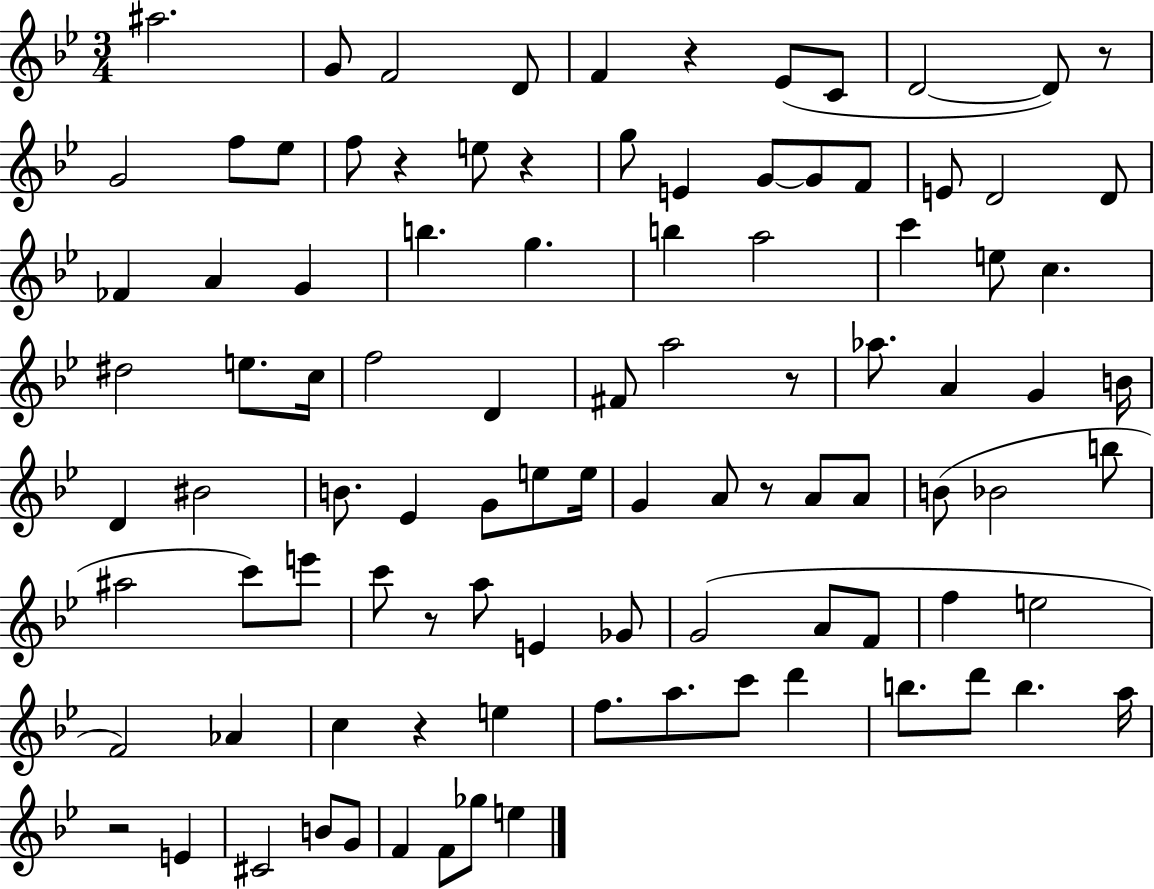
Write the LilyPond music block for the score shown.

{
  \clef treble
  \numericTimeSignature
  \time 3/4
  \key bes \major
  ais''2. | g'8 f'2 d'8 | f'4 r4 ees'8( c'8 | d'2~ d'8) r8 | \break g'2 f''8 ees''8 | f''8 r4 e''8 r4 | g''8 e'4 g'8~ g'8 f'8 | e'8 d'2 d'8 | \break fes'4 a'4 g'4 | b''4. g''4. | b''4 a''2 | c'''4 e''8 c''4. | \break dis''2 e''8. c''16 | f''2 d'4 | fis'8 a''2 r8 | aes''8. a'4 g'4 b'16 | \break d'4 bis'2 | b'8. ees'4 g'8 e''8 e''16 | g'4 a'8 r8 a'8 a'8 | b'8( bes'2 b''8 | \break ais''2 c'''8) e'''8 | c'''8 r8 a''8 e'4 ges'8 | g'2( a'8 f'8 | f''4 e''2 | \break f'2) aes'4 | c''4 r4 e''4 | f''8. a''8. c'''8 d'''4 | b''8. d'''8 b''4. a''16 | \break r2 e'4 | cis'2 b'8 g'8 | f'4 f'8 ges''8 e''4 | \bar "|."
}